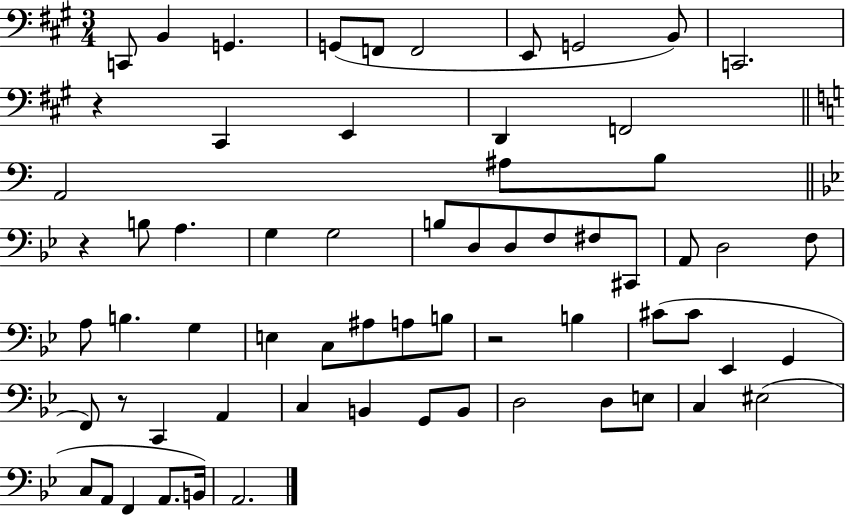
X:1
T:
M:3/4
L:1/8
K:A clef=bass
=C,, B,,2 =G,,3 | (=G,, =F,, =F,,4 | E,, =G,,4 B,,) | =C,,6 |
z2 C,,2 E,,2 | D,,2 =F,,4 ||
K:C clef=bass
A,,4 ^A, B, ||
K:Gm clef=bass
z2 =B, A,3 | G,2 G,4 | =B, D, D, F, ^F, ^C,, | A,, D,4 F, |
A, =B,3 G,2 | =E,2 C, ^A, =A, =B, | z4 =B,2 | (^C ^C E,,2 G,,2 |
F,,) z C,,2 A,,2 | C,2 =B,,2 G,, =B,, | D,4 D, =E, | C,2 (^E,4 |
C, A,, F,,2 A,,3/2 =B,,/2) | A,,6 |]